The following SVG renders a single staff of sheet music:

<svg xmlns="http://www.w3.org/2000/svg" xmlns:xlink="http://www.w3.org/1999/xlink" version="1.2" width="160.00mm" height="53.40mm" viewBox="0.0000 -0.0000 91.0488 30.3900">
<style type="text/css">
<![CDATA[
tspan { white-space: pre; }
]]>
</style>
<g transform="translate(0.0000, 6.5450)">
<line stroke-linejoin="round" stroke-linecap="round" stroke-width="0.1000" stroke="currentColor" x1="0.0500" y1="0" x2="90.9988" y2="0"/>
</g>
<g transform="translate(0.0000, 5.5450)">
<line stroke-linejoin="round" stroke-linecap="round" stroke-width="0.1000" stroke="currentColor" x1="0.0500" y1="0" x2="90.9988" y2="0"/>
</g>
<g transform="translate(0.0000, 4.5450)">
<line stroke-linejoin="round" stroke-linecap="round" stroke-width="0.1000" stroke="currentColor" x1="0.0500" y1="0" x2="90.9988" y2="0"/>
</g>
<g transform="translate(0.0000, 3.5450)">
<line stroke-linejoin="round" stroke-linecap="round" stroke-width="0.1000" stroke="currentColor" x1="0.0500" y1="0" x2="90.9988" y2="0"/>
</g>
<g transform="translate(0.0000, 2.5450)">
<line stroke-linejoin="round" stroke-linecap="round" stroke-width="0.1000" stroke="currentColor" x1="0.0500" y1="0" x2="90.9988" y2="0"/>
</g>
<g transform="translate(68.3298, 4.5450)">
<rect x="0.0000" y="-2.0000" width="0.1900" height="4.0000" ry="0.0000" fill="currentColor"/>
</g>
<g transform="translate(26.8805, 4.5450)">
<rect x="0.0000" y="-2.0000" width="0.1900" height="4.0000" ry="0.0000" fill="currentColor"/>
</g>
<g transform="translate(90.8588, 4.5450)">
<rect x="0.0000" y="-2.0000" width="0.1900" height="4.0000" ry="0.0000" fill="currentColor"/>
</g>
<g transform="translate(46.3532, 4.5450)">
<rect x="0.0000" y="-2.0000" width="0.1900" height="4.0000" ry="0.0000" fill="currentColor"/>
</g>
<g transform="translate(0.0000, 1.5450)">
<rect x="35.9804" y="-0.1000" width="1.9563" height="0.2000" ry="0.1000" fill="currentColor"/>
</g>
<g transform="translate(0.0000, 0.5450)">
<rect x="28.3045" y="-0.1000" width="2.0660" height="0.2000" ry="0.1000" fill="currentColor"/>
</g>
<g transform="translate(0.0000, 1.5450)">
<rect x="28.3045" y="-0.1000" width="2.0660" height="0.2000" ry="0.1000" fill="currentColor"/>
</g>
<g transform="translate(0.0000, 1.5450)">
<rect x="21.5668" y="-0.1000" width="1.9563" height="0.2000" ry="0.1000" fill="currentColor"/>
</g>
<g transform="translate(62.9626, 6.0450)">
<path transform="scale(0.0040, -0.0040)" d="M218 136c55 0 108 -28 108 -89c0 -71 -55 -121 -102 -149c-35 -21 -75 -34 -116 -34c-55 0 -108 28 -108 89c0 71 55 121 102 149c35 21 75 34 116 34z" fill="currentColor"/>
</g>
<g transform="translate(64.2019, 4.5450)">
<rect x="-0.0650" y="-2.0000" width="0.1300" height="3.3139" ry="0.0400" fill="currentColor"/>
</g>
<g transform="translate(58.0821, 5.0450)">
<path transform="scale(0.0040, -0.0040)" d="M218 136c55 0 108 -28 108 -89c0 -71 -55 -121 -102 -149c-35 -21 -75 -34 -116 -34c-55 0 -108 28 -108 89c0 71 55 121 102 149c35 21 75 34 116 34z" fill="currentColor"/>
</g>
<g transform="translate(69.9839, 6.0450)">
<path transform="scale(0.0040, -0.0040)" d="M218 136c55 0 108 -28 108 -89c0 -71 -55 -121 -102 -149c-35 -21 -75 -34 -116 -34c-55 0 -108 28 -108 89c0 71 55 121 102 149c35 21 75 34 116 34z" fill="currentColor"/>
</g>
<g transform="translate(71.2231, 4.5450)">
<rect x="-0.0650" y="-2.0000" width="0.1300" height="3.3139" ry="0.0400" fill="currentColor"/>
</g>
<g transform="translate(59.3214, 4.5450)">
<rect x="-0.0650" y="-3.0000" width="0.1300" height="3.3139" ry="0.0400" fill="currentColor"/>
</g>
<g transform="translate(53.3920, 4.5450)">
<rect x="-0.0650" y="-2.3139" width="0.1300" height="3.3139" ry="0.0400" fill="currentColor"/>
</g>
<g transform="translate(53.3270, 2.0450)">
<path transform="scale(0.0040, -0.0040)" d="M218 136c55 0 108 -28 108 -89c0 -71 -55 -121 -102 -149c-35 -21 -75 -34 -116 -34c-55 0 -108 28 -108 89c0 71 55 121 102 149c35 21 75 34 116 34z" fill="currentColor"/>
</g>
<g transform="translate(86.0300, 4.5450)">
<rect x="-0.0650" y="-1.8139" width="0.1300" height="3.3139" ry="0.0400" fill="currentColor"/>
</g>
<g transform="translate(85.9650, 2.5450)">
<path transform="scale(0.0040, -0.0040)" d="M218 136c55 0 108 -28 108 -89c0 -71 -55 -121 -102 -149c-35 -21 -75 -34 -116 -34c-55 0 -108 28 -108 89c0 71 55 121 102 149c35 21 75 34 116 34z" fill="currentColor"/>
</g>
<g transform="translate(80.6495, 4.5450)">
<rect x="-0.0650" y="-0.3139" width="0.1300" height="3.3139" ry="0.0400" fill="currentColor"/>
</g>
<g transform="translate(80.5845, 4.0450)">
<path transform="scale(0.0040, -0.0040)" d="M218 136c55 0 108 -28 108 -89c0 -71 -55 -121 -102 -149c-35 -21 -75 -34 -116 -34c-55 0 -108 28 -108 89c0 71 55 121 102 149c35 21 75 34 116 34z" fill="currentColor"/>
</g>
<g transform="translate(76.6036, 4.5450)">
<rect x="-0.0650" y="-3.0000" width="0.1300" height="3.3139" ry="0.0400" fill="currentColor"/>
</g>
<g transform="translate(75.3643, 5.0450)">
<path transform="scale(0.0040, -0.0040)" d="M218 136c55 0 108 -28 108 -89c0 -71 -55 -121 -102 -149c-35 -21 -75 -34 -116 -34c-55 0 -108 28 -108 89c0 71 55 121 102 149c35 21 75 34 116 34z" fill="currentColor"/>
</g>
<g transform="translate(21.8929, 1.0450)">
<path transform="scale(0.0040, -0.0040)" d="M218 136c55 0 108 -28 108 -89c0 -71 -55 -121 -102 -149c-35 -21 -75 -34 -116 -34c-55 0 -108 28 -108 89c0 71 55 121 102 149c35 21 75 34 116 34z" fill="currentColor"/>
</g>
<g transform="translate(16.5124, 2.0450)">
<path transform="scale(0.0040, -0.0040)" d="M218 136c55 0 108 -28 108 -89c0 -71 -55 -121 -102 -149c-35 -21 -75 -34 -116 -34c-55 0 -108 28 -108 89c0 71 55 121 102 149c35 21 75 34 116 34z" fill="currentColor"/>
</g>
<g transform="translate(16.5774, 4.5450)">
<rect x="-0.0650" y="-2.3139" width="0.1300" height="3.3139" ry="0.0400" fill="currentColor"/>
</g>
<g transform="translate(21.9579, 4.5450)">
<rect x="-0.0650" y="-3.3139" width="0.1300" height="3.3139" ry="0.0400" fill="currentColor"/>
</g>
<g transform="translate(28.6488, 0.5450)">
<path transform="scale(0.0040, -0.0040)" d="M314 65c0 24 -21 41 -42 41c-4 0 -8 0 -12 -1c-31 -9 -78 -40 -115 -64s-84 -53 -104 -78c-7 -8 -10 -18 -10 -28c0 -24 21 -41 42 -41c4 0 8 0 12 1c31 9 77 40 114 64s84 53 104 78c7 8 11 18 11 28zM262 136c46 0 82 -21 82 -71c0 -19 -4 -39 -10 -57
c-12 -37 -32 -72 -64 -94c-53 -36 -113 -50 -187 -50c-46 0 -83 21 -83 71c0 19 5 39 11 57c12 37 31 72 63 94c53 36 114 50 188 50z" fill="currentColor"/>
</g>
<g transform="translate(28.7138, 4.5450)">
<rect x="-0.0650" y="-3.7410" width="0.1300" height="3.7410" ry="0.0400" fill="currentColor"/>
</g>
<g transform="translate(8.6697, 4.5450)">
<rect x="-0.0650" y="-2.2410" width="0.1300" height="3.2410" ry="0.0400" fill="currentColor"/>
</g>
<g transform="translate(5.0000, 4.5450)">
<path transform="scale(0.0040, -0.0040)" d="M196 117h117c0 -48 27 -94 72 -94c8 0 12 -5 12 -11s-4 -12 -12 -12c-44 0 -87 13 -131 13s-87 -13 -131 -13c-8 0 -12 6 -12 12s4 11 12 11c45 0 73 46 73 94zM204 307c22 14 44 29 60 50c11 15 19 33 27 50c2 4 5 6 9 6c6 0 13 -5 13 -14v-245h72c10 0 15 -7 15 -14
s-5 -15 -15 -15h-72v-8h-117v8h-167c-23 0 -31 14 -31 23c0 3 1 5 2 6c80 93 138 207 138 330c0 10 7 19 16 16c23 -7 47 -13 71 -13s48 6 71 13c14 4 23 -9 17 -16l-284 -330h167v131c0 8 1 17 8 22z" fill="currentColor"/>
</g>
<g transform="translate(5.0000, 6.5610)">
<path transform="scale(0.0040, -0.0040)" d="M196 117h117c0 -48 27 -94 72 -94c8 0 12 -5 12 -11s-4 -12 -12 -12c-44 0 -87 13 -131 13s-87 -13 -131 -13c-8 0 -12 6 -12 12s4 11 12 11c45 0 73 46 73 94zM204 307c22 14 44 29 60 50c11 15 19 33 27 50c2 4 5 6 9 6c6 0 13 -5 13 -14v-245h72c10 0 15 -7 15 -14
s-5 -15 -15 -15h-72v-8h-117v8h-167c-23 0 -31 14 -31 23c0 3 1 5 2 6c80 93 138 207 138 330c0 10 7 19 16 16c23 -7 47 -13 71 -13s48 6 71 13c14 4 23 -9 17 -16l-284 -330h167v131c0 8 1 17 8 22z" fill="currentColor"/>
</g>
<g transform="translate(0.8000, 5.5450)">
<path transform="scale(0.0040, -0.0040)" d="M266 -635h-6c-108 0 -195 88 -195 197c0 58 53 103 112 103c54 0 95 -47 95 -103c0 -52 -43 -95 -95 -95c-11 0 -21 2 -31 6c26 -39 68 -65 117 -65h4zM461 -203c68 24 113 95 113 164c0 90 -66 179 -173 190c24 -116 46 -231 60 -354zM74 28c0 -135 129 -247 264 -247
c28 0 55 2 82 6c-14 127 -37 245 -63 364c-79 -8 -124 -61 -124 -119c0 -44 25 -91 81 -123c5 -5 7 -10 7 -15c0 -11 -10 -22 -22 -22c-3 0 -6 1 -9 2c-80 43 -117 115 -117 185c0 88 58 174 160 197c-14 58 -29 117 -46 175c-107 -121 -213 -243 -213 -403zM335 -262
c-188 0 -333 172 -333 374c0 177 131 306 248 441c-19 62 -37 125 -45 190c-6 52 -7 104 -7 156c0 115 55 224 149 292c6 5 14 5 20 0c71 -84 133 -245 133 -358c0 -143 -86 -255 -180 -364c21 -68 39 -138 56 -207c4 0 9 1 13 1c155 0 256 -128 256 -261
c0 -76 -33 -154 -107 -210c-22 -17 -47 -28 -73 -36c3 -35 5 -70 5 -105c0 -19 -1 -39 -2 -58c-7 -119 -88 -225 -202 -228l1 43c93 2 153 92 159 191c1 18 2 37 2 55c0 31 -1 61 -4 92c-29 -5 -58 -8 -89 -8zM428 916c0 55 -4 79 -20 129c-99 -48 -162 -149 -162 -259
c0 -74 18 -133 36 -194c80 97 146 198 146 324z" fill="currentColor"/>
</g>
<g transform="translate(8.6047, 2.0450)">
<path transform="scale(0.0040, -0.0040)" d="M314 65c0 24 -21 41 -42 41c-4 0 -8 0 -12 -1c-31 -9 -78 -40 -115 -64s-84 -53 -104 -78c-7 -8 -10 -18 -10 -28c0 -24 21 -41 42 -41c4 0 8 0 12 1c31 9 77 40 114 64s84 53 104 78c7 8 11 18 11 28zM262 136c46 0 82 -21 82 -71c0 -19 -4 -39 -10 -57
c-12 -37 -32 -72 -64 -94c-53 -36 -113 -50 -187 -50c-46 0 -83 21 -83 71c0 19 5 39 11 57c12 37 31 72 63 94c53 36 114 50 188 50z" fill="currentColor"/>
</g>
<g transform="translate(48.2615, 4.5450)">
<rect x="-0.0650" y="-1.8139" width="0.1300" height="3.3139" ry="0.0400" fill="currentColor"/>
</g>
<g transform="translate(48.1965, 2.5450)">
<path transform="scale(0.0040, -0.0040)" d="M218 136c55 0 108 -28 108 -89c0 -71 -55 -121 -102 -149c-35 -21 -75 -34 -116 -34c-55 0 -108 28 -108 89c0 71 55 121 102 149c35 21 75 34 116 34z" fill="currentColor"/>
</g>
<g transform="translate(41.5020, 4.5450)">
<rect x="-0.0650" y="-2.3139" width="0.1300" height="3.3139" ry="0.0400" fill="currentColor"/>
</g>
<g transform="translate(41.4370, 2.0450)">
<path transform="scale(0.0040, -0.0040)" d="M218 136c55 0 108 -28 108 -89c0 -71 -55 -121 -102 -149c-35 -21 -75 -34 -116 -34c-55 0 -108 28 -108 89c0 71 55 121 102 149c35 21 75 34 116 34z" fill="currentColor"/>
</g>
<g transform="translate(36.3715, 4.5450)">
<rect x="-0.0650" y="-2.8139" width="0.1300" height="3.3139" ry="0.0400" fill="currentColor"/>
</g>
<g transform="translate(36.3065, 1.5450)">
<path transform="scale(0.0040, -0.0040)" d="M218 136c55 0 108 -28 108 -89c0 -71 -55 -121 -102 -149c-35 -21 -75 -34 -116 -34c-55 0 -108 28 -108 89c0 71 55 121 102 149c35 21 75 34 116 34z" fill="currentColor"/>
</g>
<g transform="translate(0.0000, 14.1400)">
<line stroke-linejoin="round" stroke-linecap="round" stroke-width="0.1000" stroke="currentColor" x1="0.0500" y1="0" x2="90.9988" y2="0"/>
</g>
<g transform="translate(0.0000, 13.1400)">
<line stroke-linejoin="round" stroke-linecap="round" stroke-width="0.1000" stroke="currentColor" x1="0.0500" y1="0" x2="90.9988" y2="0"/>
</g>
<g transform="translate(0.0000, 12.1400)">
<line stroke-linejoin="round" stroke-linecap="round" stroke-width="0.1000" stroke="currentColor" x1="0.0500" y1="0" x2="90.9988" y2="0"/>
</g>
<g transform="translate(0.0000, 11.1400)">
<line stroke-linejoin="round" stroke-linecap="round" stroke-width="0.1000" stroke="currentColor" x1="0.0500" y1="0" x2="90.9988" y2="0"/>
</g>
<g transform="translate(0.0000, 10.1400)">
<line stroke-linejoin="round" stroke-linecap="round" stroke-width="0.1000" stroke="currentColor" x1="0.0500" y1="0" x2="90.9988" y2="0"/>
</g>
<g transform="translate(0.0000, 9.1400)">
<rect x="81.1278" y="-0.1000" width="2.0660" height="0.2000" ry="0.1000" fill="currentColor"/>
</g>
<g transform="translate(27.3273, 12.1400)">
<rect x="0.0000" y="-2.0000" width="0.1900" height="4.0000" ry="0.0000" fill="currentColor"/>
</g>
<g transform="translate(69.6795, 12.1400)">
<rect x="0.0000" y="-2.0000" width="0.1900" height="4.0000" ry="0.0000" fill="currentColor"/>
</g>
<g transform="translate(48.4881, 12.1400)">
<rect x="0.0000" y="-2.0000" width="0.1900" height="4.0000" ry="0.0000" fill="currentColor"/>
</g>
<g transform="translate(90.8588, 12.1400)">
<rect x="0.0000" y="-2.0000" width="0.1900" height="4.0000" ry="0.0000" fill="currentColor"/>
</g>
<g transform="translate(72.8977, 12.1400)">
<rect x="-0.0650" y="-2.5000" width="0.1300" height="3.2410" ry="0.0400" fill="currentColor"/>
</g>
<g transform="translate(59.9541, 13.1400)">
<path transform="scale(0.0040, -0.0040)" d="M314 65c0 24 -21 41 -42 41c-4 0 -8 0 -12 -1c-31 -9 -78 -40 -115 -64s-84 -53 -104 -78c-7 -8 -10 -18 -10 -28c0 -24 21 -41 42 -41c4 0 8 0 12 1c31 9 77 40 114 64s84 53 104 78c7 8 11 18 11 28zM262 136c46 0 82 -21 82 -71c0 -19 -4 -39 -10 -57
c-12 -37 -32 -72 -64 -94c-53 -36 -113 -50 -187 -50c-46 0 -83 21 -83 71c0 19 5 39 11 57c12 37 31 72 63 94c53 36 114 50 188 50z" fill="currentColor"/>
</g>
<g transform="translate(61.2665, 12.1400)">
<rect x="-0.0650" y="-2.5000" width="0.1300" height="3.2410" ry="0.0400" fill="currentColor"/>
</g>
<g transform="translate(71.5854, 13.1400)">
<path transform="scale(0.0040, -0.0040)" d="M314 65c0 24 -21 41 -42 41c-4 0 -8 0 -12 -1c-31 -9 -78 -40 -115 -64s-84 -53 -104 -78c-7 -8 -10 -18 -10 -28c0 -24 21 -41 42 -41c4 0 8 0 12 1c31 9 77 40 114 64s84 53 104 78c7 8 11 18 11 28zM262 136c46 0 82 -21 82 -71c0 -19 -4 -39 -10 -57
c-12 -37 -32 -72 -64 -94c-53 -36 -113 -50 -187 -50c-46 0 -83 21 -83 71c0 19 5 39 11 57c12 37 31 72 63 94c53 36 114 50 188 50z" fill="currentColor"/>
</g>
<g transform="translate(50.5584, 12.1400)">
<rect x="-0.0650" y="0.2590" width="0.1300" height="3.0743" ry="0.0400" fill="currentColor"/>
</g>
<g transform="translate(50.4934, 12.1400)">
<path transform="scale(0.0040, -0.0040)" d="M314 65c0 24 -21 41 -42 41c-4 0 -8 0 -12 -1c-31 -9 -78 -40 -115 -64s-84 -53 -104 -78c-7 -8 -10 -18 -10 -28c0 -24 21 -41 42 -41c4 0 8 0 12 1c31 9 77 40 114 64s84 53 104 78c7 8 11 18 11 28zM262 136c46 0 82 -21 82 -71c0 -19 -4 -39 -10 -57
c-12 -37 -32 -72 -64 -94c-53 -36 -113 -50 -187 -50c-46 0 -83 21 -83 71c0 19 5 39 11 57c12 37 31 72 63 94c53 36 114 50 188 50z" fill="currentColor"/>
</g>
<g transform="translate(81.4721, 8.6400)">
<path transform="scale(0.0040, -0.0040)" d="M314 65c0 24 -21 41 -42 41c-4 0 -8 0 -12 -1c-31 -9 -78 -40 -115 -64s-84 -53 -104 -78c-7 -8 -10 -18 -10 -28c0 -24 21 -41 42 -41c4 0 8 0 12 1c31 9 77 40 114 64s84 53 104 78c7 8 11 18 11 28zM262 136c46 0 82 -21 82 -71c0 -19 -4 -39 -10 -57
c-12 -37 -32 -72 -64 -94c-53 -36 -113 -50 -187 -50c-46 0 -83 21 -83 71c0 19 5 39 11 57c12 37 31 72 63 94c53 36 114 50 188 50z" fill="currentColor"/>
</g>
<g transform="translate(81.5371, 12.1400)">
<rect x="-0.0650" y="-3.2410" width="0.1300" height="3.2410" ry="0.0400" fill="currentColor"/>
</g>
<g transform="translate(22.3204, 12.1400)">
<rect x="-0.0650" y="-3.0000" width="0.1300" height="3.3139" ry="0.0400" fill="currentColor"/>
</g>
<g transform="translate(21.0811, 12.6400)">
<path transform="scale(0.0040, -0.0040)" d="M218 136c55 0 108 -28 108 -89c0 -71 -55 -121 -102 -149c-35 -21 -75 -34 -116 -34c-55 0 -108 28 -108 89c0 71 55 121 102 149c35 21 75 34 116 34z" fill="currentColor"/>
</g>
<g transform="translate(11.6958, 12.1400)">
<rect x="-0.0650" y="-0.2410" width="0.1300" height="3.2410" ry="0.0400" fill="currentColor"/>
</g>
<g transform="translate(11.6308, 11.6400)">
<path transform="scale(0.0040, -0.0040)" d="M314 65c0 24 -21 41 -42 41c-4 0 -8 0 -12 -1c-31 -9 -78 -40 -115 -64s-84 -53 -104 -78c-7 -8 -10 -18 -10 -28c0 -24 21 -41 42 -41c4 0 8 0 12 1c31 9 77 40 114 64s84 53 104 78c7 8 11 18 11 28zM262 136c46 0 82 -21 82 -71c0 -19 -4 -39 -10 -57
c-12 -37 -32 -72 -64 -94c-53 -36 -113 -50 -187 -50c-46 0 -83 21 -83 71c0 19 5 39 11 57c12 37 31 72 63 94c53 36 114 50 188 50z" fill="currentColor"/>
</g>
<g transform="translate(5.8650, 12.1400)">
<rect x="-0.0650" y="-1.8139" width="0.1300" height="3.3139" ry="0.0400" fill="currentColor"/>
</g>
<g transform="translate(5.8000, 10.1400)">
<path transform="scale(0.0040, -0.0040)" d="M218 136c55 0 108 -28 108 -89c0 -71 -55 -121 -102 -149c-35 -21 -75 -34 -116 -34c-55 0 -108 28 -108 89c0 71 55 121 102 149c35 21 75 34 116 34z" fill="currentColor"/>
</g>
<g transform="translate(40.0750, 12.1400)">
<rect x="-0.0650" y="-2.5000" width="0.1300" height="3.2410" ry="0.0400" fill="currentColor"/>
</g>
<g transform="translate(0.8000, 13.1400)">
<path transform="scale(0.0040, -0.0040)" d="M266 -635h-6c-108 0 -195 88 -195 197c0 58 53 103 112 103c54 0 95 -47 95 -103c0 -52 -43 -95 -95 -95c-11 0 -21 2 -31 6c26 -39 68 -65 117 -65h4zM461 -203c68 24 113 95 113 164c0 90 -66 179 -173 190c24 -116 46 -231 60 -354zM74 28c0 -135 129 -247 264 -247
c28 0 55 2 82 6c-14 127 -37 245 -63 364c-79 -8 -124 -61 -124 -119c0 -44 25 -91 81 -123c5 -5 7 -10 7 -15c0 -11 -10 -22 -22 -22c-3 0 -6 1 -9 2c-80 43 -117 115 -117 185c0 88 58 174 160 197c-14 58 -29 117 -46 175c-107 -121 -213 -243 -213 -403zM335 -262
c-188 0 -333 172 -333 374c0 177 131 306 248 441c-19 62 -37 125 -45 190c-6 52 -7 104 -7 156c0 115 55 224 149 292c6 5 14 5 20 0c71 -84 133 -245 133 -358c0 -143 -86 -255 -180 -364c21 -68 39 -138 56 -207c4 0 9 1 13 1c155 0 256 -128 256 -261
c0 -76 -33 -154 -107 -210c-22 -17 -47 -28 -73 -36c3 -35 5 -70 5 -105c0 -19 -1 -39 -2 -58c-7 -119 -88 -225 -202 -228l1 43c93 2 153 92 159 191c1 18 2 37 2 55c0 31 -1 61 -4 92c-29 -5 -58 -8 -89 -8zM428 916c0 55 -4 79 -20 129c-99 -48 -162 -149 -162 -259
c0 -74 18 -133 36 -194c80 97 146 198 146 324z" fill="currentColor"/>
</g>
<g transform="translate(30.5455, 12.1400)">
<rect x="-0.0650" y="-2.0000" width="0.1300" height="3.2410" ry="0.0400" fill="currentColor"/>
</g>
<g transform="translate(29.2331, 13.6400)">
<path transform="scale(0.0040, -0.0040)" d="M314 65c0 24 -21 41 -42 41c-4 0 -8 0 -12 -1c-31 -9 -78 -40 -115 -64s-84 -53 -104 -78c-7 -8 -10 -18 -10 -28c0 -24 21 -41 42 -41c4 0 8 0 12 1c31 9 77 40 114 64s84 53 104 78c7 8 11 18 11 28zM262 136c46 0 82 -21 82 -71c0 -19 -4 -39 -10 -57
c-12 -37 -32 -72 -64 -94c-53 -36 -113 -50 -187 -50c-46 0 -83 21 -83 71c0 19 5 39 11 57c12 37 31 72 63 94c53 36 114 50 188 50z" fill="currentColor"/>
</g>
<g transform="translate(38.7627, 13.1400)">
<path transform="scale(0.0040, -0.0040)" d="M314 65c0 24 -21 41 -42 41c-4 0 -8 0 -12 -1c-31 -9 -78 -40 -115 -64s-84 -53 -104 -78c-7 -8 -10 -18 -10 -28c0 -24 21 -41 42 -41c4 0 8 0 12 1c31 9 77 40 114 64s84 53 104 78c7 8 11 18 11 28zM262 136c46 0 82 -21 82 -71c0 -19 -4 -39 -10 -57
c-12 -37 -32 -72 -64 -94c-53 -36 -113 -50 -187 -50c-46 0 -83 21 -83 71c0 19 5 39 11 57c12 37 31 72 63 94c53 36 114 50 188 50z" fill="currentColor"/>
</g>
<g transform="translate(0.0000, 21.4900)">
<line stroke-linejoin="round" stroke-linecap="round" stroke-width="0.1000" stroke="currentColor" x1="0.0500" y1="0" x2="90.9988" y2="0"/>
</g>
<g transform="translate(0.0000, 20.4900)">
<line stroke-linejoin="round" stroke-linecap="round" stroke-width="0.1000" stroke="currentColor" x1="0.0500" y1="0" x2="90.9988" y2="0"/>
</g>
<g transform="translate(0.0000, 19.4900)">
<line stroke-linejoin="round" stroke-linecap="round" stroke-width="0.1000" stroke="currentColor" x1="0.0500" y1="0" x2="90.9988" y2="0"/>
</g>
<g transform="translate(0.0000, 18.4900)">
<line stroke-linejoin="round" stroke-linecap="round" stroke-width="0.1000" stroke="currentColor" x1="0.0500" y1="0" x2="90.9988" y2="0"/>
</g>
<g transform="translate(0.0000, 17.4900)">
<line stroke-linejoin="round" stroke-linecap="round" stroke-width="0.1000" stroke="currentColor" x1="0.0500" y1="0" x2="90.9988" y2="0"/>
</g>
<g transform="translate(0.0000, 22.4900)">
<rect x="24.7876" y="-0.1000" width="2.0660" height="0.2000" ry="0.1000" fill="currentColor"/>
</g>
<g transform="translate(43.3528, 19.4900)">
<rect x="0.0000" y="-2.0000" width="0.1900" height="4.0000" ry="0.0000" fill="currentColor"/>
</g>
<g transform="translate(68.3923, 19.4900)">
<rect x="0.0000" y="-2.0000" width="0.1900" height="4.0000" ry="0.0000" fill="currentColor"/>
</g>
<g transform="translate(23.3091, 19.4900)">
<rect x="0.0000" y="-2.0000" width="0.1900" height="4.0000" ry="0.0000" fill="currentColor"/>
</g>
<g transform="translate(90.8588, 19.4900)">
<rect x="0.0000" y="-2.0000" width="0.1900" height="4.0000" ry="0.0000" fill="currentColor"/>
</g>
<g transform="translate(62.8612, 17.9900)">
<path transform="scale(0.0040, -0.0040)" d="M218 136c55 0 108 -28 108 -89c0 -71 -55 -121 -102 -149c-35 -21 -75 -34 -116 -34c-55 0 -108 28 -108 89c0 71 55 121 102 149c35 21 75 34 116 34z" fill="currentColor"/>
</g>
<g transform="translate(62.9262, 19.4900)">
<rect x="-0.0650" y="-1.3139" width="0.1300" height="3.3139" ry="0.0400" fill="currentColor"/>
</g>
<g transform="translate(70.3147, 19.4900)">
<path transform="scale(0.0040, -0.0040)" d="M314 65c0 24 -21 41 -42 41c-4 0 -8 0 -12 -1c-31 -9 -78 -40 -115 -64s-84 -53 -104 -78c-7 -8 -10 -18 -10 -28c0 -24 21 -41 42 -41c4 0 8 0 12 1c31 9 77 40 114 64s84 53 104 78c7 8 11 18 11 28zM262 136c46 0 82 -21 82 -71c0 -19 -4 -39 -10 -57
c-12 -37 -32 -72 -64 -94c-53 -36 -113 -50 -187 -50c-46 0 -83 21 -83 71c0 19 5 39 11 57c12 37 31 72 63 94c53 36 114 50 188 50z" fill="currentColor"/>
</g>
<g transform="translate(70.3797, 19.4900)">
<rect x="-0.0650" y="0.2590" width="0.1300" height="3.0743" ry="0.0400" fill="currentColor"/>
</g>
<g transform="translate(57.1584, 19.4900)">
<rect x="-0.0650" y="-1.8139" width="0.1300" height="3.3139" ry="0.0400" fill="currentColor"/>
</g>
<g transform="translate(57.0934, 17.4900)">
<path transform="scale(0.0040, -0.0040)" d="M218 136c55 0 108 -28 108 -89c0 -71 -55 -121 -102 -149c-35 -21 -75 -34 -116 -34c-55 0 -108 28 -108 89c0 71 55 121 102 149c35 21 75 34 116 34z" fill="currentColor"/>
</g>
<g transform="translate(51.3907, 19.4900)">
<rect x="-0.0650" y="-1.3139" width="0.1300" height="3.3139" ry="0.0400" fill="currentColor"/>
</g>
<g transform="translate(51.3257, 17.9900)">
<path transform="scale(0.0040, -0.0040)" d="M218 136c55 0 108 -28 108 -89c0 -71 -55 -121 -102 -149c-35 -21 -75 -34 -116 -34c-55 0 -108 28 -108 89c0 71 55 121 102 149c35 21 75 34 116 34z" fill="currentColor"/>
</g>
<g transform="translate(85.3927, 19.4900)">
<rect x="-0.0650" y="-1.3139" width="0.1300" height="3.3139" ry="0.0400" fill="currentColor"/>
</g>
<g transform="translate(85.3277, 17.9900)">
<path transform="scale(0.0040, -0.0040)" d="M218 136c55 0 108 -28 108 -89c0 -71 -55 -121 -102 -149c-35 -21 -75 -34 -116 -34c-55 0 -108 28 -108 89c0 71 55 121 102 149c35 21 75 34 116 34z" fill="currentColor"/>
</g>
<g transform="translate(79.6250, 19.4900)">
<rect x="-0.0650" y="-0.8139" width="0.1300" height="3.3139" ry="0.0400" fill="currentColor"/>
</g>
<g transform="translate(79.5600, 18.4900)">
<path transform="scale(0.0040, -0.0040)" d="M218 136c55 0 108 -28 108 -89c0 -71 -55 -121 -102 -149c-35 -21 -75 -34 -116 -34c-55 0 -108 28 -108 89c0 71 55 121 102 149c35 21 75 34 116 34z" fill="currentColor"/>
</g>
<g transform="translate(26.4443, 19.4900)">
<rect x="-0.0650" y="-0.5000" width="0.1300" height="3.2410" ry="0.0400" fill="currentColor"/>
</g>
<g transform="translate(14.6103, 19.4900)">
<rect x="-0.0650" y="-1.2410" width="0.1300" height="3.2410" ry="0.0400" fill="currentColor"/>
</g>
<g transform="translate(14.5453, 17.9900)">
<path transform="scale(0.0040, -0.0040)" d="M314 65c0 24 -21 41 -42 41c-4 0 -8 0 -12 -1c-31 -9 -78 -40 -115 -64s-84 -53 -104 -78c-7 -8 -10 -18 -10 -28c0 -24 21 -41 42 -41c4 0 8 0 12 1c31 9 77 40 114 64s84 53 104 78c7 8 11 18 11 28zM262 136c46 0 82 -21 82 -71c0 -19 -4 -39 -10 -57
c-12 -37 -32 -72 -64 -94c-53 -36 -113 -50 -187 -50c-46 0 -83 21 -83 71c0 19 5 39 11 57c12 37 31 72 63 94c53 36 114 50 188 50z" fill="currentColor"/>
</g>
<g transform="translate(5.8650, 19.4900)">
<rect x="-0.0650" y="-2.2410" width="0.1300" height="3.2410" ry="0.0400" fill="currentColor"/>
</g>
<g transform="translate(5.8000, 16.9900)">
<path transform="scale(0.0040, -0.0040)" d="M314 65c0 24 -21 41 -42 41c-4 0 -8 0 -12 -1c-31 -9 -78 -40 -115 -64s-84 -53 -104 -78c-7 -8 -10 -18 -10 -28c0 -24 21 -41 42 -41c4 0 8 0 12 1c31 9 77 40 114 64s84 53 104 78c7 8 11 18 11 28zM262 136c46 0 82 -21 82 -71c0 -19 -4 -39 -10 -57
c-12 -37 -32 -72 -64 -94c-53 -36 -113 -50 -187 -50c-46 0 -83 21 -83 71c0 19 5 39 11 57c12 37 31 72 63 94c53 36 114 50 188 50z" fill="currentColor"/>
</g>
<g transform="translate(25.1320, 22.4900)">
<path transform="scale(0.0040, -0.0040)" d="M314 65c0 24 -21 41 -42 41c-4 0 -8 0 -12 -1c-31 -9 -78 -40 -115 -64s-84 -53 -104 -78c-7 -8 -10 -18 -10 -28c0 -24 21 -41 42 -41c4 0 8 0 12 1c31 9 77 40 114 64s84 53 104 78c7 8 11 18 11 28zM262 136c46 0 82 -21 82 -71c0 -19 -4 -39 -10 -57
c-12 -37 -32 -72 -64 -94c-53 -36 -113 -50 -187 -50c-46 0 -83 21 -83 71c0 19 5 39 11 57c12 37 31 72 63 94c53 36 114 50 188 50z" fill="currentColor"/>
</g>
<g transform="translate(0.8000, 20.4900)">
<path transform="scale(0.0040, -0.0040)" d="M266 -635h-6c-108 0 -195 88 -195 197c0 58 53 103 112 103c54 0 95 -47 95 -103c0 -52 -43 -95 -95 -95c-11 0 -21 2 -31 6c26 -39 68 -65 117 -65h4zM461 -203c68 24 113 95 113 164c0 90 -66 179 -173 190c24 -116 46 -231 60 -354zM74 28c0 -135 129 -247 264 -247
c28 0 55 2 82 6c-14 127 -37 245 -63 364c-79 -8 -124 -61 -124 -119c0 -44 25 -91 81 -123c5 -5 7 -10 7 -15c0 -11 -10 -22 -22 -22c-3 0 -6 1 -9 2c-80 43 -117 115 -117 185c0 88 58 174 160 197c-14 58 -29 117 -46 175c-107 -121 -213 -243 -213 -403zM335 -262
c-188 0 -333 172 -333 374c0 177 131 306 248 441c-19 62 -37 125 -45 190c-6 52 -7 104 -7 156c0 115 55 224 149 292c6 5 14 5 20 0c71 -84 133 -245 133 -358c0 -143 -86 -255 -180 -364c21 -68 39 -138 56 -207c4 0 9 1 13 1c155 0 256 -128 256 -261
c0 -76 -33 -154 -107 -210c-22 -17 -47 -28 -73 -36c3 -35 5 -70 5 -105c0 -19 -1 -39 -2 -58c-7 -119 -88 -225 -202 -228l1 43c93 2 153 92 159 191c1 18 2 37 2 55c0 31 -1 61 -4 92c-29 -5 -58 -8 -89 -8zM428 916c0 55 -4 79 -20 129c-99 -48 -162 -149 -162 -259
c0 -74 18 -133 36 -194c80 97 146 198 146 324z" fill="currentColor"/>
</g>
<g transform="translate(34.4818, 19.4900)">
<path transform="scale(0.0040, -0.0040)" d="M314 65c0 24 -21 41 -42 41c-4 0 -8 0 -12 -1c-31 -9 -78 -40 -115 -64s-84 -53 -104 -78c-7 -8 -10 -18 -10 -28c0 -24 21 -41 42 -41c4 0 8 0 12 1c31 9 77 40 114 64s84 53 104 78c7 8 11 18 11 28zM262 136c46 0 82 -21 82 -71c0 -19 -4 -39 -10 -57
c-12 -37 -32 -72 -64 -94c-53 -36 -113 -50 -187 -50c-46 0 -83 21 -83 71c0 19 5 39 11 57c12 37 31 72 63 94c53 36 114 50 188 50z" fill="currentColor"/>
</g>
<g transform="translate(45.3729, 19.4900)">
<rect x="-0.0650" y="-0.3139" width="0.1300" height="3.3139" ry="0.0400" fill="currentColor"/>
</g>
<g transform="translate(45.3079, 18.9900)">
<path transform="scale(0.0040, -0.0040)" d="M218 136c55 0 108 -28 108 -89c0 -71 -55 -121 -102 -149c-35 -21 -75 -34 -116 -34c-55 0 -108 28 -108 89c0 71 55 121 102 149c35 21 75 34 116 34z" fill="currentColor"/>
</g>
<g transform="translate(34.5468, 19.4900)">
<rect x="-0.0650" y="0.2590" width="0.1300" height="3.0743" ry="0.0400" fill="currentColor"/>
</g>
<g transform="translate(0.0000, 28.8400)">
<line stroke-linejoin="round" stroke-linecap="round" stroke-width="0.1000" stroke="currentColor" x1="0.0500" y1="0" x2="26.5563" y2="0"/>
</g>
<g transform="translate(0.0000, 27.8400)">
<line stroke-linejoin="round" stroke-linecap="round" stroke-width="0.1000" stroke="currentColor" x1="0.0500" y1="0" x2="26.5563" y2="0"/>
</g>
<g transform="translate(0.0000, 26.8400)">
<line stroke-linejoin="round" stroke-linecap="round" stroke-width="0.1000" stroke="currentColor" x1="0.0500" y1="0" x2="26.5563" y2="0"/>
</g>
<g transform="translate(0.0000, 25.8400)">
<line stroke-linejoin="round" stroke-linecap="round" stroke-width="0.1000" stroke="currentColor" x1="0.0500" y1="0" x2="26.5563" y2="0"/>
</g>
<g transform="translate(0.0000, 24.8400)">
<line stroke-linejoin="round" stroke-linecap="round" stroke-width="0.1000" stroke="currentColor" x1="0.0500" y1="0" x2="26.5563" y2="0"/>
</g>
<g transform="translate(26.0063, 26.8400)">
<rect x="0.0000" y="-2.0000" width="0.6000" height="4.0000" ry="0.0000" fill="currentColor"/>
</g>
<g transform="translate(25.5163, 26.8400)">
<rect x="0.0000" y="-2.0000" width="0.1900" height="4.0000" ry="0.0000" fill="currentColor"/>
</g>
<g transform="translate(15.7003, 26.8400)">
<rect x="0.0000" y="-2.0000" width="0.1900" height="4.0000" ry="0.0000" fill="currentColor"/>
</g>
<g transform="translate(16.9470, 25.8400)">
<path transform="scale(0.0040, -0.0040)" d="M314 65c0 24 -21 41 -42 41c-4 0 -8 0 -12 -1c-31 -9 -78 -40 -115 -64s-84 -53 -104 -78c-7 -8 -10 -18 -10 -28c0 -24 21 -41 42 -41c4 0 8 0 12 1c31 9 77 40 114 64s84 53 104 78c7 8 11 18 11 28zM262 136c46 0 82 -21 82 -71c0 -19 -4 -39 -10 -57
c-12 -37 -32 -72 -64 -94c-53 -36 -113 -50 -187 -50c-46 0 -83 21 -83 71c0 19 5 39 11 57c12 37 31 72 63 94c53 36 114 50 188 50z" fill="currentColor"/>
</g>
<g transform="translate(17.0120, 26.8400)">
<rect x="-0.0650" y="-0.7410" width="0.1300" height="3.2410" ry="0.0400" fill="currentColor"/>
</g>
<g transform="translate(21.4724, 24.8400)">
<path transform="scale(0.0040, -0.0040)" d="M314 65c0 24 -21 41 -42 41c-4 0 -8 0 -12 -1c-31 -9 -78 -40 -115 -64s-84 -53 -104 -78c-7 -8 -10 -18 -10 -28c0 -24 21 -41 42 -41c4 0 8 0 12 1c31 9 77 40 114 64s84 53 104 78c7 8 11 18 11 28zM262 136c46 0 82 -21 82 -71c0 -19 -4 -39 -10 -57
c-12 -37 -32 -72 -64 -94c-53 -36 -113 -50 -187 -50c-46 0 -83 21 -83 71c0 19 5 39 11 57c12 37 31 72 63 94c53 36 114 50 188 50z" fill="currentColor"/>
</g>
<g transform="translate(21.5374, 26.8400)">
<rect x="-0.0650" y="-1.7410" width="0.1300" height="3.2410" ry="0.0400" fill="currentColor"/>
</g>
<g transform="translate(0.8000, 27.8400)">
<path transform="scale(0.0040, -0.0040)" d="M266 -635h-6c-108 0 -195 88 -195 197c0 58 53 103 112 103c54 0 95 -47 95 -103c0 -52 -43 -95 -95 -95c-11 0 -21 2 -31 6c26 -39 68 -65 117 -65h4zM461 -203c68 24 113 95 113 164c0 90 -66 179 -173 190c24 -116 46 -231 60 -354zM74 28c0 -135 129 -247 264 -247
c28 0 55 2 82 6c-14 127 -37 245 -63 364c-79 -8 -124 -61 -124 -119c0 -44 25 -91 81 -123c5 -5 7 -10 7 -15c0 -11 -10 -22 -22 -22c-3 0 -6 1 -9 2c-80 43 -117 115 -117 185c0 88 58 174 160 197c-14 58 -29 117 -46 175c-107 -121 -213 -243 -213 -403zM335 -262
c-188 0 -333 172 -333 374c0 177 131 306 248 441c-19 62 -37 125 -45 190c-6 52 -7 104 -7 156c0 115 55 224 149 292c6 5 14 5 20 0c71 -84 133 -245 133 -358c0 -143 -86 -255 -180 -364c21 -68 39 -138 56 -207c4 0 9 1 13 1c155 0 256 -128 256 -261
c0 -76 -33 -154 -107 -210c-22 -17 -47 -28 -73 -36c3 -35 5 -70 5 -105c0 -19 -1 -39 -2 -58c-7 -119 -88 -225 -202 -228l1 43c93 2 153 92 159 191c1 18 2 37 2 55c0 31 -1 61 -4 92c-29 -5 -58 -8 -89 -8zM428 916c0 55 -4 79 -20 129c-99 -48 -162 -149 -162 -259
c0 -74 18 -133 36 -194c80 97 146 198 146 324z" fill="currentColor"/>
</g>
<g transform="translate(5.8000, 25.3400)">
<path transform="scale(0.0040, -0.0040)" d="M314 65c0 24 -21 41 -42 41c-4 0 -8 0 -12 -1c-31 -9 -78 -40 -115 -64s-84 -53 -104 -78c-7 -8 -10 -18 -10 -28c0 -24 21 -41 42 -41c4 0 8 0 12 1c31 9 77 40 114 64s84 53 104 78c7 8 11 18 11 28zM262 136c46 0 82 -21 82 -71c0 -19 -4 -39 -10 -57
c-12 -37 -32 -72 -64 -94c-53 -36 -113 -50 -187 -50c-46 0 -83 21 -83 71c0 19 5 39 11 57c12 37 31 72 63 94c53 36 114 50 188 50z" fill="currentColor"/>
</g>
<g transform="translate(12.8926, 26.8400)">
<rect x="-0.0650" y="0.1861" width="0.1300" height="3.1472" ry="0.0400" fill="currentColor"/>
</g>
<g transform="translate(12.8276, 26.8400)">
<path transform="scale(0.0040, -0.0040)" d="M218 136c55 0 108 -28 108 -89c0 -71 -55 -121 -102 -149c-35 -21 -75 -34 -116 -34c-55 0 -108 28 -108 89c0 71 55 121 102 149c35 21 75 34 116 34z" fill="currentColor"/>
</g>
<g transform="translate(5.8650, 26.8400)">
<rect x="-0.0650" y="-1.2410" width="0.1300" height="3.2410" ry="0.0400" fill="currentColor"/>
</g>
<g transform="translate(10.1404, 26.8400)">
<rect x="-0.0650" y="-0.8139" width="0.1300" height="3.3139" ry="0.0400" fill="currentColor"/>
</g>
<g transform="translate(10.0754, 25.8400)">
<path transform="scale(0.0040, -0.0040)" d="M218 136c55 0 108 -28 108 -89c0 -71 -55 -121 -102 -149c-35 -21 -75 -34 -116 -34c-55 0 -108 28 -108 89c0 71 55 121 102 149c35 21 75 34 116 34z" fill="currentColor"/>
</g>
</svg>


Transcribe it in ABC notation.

X:1
T:
M:4/4
L:1/8
K:C
g4 g2 b2 | c'4 a2 g2 | f2 g2 A2 F2 | F2 A2 c2 f2 |
f2 c4 A2 | F4 G4 | B4 G4 | G4 b4 |
g4 e4 | C4 B4 | c2 e2 f2 e2 | B4 d2 e2 |
e4 d2 B2 | d4 f4 |]